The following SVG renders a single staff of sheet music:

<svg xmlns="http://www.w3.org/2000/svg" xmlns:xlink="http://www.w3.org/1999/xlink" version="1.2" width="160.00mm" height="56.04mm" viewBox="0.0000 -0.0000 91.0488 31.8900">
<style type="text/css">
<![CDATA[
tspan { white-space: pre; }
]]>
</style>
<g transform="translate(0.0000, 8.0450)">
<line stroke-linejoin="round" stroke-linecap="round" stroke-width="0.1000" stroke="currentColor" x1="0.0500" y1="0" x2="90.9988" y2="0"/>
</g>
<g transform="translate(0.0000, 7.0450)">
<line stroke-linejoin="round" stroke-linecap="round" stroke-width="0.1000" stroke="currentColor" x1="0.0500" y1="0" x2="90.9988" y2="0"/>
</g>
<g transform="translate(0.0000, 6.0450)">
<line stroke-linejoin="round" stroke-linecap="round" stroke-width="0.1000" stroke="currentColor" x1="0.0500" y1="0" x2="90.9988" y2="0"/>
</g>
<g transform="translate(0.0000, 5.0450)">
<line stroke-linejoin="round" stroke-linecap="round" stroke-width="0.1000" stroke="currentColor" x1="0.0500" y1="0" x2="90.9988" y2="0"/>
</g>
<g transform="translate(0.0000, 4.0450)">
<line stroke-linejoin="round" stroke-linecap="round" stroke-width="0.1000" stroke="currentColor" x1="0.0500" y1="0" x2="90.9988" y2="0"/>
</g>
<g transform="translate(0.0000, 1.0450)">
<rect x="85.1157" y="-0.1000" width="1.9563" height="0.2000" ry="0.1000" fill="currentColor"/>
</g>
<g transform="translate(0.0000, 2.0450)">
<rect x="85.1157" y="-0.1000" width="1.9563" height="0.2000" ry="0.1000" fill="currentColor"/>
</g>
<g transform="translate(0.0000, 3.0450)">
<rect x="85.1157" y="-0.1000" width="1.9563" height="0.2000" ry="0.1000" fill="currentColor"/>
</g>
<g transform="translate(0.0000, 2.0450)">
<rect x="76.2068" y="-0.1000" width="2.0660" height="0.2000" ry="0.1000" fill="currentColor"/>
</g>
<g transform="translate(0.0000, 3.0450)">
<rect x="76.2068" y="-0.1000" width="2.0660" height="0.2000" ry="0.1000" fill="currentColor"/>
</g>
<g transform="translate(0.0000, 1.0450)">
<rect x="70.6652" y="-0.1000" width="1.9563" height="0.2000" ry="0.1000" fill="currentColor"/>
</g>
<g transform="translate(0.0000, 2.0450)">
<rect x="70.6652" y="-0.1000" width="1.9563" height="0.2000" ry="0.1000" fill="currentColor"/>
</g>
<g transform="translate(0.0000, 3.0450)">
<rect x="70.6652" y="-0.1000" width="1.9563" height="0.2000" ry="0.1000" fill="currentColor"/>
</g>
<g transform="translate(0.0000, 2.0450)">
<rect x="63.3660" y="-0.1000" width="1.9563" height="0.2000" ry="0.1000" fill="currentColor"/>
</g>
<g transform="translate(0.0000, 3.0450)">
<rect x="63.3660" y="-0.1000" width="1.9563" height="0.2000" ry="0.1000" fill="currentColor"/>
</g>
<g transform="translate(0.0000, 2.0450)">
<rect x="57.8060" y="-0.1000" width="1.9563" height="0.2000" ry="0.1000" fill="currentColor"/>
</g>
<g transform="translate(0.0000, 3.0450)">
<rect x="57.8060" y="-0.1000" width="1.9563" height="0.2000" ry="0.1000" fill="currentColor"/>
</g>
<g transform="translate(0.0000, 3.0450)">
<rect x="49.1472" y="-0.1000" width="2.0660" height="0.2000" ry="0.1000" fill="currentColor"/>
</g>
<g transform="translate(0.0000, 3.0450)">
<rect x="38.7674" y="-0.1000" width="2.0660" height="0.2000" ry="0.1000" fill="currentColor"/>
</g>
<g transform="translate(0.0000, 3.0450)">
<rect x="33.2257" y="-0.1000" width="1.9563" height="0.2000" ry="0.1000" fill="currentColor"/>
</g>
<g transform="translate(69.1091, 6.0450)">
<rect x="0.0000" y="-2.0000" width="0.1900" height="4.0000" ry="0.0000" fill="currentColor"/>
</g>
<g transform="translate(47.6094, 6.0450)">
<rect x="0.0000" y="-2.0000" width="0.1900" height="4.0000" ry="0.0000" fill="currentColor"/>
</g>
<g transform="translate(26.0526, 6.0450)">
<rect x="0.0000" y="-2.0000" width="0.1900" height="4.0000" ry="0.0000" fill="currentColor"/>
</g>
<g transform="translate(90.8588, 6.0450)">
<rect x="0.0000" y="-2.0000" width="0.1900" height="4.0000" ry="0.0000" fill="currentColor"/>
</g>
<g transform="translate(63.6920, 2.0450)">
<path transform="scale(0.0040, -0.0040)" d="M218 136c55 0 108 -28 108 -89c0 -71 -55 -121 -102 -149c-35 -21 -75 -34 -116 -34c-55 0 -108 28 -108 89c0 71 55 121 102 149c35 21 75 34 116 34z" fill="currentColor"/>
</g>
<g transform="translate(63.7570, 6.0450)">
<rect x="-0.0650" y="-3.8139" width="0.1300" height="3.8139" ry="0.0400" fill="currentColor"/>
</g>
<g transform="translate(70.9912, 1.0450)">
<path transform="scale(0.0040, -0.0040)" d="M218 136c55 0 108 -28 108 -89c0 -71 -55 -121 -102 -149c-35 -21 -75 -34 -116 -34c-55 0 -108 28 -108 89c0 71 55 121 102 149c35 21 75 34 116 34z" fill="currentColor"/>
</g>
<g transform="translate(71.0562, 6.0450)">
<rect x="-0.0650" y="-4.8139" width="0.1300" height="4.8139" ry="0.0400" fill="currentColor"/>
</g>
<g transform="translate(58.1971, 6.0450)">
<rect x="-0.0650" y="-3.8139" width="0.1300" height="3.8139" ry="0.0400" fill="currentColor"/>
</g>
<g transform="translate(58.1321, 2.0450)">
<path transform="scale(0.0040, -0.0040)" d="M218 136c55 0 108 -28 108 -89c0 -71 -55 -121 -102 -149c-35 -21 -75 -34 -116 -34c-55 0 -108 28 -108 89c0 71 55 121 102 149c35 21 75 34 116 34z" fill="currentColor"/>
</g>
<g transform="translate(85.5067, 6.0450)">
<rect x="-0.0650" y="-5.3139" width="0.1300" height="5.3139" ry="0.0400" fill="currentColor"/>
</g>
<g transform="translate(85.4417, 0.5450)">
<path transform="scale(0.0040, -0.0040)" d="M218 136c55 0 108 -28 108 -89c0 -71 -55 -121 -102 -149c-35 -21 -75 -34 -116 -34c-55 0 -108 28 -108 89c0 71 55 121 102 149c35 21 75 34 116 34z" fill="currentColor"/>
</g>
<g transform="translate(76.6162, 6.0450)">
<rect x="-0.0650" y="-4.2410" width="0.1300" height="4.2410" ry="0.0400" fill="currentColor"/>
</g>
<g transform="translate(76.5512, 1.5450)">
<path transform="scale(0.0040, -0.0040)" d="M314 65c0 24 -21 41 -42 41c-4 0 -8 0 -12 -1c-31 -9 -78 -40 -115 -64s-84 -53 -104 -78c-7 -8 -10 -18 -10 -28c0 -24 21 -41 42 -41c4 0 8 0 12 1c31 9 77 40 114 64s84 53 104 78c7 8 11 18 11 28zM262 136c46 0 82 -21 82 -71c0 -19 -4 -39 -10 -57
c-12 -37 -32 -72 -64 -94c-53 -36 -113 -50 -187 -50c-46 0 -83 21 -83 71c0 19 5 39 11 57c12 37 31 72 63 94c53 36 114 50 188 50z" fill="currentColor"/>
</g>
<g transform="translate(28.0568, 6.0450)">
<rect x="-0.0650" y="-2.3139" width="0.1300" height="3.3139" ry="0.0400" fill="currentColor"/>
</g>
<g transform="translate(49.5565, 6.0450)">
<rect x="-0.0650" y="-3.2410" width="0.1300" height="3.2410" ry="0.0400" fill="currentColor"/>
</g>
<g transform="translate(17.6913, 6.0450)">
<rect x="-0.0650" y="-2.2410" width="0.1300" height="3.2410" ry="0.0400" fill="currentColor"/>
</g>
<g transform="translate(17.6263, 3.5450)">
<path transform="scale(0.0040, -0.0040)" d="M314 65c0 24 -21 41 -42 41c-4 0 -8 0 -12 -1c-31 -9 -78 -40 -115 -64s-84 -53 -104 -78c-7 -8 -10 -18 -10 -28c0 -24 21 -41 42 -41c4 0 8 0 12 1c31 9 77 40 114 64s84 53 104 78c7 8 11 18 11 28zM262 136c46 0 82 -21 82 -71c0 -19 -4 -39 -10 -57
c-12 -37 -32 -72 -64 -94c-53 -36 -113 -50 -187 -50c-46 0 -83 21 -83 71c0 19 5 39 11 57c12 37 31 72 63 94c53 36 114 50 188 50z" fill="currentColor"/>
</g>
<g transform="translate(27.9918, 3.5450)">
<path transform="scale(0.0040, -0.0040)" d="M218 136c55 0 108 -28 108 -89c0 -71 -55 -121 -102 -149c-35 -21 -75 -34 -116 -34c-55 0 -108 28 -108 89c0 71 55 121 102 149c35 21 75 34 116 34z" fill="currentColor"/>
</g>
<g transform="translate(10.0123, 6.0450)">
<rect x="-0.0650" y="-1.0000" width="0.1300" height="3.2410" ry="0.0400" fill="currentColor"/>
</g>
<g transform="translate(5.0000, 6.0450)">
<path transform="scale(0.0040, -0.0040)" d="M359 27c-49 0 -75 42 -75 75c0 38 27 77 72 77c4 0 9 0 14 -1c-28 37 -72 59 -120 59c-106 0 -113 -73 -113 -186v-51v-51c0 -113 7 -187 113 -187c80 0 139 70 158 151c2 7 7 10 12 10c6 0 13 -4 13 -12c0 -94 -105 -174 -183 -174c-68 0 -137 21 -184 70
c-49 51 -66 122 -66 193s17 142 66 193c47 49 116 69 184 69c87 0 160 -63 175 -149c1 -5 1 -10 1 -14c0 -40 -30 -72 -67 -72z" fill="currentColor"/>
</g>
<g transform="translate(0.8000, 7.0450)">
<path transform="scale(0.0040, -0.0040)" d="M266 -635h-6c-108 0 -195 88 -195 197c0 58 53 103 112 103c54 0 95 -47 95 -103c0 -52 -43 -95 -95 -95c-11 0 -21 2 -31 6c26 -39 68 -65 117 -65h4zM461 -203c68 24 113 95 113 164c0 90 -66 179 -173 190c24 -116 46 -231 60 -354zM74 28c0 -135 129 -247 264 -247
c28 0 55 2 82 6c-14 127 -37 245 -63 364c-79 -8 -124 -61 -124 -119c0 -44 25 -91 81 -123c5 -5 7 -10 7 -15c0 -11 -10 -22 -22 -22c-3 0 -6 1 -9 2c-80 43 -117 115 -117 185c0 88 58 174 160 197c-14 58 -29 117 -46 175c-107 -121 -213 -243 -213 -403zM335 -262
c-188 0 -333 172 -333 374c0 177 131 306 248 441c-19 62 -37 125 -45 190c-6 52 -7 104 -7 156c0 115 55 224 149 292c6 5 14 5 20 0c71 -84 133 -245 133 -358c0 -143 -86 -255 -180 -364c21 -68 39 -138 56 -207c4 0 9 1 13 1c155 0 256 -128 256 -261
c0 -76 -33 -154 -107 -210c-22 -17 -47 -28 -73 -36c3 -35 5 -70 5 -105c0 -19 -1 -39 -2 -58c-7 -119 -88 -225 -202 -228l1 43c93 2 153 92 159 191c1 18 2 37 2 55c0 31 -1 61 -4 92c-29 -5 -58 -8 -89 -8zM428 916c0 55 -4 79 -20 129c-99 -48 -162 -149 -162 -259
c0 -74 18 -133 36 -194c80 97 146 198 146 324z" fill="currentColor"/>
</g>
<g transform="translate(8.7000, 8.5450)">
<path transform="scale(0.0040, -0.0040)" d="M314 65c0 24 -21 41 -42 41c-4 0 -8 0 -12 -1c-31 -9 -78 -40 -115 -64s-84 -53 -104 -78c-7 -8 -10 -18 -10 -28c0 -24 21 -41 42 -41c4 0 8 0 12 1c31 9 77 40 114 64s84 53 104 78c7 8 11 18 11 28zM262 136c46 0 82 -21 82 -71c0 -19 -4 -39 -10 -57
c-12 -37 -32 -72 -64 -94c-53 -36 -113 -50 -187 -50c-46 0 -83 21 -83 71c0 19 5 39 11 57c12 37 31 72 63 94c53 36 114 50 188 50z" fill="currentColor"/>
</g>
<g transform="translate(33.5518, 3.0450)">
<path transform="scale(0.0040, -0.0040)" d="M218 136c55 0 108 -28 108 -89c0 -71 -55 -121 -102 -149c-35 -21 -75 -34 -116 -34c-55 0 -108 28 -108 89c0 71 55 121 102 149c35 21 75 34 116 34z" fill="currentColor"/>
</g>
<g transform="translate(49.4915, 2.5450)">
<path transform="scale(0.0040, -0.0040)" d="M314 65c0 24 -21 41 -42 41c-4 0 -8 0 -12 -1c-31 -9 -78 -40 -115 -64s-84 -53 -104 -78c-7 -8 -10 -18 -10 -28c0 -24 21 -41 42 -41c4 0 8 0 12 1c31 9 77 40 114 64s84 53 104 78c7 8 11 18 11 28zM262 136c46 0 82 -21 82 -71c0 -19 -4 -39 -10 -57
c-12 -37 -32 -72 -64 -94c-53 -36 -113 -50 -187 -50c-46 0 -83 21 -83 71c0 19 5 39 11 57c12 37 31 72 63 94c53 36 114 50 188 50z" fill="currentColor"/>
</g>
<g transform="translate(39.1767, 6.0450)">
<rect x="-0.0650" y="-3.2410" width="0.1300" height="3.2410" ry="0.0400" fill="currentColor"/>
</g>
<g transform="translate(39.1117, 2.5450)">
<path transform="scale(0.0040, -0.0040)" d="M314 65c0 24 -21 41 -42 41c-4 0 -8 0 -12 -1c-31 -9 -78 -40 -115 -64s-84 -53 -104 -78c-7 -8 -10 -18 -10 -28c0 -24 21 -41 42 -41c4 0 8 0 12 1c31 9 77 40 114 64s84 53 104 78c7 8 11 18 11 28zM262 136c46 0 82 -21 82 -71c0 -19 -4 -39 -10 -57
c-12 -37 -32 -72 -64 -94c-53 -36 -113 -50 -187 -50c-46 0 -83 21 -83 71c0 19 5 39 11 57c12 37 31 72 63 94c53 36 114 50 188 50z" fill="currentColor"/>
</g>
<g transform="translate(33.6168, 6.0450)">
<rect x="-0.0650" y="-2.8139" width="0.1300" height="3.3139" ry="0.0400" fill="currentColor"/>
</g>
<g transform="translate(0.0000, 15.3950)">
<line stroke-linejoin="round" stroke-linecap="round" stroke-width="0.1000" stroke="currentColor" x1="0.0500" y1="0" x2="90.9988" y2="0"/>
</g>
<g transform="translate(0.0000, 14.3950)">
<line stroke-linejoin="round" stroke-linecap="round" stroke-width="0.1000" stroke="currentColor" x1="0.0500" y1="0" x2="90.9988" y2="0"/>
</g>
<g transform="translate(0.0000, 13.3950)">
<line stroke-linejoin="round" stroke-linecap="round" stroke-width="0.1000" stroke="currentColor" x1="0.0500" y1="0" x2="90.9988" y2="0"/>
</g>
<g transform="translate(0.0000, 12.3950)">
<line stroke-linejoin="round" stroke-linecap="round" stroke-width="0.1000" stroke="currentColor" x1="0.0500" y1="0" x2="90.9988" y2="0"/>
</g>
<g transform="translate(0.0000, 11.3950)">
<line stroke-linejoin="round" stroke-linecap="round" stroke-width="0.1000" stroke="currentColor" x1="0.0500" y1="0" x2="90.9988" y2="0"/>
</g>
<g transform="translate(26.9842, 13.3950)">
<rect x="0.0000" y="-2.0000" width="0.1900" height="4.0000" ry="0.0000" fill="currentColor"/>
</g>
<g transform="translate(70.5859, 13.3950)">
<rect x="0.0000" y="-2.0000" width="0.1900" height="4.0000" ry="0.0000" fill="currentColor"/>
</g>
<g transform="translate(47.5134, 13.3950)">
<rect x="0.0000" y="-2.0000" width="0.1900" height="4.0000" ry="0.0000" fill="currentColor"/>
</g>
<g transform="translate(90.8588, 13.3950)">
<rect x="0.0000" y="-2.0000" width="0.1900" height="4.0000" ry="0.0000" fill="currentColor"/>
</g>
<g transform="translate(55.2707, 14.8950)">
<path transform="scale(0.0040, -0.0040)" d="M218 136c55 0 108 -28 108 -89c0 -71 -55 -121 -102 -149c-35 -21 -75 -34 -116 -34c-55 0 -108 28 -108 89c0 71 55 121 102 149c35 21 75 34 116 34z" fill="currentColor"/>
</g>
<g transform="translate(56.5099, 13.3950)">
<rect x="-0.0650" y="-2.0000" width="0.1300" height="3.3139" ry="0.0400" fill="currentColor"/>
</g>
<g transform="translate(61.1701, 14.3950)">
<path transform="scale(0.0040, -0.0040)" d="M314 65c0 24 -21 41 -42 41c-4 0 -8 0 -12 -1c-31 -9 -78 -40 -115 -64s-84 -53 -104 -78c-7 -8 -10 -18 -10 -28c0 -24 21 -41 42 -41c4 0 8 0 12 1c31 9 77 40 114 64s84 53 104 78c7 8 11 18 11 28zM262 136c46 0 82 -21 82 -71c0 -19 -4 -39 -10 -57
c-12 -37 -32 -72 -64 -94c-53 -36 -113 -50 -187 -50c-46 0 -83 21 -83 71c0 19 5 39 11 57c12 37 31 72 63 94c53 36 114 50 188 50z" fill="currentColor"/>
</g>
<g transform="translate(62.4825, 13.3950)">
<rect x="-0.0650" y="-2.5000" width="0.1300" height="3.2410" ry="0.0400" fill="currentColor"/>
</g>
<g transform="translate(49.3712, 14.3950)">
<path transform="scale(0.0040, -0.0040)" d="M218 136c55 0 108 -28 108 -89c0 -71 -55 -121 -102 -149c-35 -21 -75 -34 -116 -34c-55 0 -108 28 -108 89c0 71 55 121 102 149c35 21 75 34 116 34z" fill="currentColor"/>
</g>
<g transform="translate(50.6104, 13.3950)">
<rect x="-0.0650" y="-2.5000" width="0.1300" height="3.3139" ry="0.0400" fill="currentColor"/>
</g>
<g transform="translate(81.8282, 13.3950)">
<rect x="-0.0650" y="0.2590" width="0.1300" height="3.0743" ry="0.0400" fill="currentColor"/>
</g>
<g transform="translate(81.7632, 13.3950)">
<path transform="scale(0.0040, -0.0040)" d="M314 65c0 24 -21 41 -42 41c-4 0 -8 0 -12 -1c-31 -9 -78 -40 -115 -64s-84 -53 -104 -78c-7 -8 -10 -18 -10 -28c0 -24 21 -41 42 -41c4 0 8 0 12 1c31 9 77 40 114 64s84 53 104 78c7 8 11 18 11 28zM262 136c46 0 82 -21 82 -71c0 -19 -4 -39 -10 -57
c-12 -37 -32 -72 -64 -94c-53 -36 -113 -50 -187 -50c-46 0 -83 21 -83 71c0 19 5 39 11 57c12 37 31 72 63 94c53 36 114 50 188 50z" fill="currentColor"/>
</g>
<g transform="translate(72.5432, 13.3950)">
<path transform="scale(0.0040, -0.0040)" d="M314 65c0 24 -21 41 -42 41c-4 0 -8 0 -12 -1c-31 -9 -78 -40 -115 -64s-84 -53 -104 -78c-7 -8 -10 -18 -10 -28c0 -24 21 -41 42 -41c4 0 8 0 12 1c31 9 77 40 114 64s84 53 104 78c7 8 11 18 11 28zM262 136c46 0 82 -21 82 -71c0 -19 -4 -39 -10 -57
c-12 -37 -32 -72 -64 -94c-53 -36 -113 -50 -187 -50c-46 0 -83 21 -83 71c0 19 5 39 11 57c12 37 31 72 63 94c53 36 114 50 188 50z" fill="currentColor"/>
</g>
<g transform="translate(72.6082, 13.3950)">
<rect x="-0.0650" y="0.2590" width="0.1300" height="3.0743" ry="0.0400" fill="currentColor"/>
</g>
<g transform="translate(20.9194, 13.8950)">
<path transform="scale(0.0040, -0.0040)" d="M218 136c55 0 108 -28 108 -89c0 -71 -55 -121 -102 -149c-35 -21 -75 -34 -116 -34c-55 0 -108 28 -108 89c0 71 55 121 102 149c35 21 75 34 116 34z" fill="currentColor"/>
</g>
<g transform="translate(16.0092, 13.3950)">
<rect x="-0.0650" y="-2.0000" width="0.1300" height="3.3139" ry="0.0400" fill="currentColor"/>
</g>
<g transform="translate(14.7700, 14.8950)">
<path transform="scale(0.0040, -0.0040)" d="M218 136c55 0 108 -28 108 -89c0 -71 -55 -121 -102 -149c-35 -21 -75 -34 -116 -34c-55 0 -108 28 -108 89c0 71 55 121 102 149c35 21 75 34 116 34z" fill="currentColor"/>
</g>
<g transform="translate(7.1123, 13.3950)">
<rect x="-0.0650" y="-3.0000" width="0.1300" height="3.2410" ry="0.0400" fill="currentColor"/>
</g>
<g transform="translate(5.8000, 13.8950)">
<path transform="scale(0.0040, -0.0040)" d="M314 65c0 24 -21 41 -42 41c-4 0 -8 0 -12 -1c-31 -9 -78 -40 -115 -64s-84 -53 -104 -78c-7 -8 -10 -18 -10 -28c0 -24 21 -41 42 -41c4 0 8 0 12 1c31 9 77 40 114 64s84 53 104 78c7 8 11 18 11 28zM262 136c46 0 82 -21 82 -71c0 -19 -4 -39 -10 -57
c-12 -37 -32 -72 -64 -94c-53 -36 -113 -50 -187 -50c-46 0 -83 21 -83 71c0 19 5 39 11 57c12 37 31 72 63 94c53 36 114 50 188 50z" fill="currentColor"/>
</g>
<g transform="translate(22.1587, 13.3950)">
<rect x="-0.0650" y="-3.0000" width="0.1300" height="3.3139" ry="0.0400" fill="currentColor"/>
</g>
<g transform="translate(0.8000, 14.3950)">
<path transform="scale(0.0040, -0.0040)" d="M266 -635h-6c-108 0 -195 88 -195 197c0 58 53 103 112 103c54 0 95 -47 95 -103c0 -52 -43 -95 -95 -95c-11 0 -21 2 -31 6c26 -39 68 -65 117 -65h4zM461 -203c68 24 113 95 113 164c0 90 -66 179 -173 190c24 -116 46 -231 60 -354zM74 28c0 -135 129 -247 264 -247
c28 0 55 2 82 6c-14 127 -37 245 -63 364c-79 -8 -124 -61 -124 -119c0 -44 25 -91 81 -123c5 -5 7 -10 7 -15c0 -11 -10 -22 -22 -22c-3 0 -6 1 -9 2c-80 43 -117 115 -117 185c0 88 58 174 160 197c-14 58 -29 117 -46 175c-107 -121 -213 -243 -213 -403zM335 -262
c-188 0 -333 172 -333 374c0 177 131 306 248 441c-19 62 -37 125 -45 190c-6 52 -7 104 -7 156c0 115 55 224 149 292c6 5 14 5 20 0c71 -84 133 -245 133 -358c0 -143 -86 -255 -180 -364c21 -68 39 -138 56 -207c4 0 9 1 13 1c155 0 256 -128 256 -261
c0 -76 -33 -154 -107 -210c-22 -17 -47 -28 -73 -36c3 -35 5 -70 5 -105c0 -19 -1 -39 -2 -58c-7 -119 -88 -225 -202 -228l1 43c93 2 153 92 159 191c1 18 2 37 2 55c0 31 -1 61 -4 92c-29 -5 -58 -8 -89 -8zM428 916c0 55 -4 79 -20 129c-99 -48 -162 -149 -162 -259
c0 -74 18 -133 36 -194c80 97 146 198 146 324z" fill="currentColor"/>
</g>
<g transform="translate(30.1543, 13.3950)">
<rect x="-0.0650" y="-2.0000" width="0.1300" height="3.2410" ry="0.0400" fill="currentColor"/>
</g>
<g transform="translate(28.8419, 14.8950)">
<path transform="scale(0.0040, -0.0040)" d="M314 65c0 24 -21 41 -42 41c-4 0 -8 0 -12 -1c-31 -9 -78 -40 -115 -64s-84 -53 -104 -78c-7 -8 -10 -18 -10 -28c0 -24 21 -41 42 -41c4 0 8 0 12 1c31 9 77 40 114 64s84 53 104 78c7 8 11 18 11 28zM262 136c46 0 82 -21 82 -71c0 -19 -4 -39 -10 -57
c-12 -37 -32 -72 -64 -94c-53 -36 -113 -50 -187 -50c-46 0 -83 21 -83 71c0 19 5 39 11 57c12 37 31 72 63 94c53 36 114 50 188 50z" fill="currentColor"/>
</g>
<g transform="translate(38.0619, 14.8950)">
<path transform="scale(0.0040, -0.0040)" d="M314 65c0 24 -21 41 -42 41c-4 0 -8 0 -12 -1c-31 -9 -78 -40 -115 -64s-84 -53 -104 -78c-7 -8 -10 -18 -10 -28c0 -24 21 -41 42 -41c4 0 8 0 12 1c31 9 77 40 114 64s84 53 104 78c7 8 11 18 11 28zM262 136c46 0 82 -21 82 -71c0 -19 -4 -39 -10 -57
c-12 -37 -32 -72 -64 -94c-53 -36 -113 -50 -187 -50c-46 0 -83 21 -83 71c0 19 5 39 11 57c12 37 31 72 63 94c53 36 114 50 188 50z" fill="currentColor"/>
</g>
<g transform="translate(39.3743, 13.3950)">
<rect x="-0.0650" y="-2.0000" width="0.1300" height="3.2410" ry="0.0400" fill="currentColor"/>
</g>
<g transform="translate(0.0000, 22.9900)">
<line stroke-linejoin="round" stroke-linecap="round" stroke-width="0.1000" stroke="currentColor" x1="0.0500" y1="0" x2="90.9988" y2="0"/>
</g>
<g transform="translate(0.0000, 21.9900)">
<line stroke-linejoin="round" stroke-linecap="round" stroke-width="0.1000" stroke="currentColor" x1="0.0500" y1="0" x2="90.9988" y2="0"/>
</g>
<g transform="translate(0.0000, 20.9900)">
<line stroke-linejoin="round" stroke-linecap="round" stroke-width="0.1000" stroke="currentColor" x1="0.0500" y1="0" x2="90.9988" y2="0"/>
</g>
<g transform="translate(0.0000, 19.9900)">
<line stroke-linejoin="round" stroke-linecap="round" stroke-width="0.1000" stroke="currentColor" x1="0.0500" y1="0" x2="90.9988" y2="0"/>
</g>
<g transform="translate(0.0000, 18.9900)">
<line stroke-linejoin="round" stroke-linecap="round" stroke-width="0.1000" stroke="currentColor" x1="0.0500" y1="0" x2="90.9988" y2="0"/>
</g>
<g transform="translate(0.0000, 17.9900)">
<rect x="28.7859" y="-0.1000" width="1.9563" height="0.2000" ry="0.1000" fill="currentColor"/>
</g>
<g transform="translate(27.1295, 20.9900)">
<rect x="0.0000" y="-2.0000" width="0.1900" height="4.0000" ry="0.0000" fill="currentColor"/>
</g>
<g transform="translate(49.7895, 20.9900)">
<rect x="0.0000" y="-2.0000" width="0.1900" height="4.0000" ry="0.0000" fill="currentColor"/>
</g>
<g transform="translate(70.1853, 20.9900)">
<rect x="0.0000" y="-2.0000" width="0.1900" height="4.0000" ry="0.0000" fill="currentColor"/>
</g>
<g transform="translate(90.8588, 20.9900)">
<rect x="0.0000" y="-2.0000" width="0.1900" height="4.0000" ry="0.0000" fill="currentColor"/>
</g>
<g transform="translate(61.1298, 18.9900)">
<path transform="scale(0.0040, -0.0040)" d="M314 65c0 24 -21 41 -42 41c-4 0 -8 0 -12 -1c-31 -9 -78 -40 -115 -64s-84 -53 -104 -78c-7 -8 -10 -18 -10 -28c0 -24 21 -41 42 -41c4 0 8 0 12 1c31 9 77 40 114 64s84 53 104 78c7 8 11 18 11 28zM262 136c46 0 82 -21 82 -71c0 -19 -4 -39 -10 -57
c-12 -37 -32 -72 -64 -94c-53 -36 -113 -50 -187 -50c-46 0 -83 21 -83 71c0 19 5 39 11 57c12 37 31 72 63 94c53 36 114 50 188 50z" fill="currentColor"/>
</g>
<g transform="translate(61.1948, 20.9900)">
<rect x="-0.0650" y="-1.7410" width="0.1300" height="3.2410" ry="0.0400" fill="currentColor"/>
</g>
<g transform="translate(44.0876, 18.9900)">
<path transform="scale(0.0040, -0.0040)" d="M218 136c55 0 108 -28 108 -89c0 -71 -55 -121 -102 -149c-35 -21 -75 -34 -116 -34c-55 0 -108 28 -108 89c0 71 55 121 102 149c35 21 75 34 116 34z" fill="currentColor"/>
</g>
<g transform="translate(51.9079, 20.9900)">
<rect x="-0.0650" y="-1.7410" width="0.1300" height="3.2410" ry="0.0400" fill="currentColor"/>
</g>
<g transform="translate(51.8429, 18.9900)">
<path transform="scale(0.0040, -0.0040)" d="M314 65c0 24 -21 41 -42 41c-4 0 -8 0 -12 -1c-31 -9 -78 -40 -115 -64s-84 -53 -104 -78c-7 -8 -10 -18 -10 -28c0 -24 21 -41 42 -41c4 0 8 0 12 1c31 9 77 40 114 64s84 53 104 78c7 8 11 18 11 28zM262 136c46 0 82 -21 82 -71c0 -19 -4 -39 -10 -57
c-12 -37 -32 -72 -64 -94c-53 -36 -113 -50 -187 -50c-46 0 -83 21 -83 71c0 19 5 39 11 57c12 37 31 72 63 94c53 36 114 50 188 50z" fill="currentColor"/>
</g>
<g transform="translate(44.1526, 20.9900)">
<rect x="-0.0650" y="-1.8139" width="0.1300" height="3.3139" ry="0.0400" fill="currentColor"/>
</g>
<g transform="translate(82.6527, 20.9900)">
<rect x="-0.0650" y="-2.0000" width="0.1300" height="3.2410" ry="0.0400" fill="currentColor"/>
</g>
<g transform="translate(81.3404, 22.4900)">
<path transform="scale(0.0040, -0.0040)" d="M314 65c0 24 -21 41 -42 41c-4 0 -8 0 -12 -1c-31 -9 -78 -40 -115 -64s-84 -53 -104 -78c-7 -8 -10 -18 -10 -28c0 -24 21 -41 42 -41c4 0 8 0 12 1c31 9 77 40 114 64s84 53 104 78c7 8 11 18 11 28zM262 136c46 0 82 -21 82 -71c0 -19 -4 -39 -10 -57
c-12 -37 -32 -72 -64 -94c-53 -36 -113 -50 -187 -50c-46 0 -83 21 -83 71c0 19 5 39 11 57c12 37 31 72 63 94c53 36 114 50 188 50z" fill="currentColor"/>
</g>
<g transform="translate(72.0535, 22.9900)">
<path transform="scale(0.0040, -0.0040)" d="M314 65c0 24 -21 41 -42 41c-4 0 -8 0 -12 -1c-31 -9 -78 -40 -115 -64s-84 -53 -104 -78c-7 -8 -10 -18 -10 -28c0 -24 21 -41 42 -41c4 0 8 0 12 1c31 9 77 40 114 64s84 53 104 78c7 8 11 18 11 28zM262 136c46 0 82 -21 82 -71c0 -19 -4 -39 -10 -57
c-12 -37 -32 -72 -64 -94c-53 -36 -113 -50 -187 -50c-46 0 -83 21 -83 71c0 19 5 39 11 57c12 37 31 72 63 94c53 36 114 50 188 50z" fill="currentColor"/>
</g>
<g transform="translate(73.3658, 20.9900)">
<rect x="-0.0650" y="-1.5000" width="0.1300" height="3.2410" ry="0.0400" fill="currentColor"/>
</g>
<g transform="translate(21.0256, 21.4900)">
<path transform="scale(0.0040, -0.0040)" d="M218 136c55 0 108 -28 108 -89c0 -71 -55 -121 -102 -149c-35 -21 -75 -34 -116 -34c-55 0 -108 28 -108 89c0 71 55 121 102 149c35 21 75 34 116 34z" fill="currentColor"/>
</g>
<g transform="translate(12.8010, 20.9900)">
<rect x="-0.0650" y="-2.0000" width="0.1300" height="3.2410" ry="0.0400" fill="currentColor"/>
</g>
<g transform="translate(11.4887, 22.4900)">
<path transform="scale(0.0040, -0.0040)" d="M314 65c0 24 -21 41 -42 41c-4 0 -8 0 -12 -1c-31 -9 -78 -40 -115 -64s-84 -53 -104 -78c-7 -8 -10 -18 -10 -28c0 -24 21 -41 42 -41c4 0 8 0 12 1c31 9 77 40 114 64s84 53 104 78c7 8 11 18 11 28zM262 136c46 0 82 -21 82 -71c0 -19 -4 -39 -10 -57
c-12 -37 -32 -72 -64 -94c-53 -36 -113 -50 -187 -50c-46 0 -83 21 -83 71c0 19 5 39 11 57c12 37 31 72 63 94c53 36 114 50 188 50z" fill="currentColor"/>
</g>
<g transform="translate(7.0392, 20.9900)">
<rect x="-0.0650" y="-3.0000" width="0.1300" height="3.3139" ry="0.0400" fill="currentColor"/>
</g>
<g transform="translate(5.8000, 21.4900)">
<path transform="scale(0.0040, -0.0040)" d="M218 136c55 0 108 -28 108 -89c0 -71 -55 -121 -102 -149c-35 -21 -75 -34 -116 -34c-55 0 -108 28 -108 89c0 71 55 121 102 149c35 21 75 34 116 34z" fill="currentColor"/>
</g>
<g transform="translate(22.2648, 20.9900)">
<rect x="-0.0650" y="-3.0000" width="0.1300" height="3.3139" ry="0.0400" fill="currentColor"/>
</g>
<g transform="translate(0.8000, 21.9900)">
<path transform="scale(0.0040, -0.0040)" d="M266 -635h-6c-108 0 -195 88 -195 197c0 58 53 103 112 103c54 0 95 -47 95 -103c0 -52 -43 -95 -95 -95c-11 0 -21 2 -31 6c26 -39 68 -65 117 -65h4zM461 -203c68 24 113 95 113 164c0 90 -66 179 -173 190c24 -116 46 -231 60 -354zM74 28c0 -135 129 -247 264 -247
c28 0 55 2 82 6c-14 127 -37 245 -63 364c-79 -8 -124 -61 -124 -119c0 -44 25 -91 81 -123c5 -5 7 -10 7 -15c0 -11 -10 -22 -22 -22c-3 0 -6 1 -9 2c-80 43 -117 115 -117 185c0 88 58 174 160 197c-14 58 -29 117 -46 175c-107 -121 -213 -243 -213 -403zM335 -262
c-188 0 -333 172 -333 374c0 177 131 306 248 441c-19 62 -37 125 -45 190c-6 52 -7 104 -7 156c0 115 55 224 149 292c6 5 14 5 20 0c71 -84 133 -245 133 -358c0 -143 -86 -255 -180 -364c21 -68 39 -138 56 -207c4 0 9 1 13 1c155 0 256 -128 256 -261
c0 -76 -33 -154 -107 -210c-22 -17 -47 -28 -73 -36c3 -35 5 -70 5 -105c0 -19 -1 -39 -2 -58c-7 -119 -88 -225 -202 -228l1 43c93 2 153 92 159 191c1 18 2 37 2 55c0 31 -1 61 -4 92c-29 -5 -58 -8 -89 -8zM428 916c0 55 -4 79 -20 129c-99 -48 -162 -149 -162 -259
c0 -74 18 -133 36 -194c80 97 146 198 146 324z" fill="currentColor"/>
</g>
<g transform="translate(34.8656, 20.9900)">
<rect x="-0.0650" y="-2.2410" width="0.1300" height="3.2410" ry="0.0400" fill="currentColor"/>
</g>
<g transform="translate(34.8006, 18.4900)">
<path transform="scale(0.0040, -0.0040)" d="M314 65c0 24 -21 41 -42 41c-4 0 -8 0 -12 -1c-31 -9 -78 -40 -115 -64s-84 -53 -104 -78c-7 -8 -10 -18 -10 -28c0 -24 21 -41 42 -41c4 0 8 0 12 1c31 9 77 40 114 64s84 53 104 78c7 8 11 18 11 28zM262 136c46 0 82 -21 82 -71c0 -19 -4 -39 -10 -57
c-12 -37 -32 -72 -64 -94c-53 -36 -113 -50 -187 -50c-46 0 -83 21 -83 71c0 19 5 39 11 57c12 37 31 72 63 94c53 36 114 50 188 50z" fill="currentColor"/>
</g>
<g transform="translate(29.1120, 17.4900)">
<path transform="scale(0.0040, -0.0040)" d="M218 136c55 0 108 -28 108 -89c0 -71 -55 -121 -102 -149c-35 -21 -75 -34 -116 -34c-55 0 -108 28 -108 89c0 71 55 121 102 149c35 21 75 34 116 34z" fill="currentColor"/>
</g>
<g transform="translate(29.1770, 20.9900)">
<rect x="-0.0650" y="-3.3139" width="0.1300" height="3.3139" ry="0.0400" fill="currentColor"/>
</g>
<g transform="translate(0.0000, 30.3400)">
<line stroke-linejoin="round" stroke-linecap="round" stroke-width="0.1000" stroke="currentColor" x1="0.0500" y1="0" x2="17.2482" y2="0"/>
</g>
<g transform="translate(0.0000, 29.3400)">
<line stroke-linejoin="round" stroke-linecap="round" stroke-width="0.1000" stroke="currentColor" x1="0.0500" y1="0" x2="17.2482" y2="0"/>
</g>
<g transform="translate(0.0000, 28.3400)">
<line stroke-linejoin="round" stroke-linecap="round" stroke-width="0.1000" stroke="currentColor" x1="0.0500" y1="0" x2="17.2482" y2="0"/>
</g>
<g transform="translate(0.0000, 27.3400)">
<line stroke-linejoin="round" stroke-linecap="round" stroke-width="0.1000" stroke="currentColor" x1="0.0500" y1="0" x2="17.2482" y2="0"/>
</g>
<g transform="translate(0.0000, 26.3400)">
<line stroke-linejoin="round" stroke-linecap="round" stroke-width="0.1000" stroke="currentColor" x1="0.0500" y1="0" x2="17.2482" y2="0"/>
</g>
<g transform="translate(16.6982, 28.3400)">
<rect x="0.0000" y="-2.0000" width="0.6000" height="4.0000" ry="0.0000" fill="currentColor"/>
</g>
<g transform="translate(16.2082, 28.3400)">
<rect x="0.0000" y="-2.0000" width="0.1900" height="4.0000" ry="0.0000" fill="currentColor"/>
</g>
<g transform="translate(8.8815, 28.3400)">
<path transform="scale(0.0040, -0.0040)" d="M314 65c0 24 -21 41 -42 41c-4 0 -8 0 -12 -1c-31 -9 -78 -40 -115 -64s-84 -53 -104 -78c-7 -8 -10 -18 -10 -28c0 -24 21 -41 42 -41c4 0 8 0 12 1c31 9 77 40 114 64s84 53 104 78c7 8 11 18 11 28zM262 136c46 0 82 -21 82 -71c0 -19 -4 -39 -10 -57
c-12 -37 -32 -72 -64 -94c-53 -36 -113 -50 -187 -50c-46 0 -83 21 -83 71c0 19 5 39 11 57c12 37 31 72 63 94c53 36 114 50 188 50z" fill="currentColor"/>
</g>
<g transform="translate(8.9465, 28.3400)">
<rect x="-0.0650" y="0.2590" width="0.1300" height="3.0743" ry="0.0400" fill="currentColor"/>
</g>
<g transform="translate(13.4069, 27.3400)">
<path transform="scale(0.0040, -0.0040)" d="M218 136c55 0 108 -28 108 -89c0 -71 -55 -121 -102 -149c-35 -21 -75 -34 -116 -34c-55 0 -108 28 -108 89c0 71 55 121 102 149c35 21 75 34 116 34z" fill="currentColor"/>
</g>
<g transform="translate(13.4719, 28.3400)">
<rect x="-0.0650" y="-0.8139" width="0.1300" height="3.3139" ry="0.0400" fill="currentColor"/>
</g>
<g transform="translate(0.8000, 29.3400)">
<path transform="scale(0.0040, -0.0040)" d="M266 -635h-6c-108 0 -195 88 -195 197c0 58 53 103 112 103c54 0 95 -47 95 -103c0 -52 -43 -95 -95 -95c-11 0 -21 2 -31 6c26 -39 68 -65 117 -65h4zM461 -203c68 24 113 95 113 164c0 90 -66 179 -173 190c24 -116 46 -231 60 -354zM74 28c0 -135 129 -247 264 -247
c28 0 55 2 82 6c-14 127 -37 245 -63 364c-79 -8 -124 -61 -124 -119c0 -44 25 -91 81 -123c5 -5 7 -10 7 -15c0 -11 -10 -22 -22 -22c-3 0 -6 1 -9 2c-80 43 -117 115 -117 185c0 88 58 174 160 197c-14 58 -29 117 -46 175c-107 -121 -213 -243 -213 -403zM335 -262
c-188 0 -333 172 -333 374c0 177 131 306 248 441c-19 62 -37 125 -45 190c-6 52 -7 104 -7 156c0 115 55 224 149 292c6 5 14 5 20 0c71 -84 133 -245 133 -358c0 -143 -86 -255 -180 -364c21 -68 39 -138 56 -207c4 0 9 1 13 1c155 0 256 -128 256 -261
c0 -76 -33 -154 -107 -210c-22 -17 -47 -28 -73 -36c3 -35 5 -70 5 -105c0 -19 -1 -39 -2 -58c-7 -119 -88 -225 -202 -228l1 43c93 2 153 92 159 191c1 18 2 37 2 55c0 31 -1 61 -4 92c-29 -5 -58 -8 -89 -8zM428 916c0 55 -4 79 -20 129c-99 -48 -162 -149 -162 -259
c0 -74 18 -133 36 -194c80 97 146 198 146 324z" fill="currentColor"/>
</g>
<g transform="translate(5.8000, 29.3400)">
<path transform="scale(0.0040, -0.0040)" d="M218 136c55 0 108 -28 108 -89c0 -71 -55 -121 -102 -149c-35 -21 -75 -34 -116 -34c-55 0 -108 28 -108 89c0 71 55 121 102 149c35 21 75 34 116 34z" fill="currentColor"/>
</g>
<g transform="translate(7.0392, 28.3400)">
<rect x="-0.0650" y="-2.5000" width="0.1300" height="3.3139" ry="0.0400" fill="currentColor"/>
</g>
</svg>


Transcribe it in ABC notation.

X:1
T:
M:C
L:1/8
K:C
D4 g4 | g2 a2 b4 | b4 c'2 c'2 | e'2 d'4 f'2 |
A4 F2 A2 | F4 F4 | G2 F2 G4 | B4 B4 |
A2 F4 A2 | b2 g4 f2 | f4 f4 | E4 F4 |
G2 B4 d2 |]